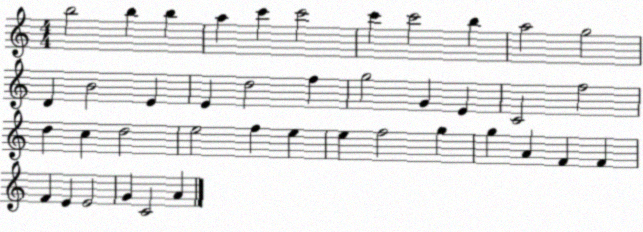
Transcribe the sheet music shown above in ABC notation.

X:1
T:
M:4/4
L:1/8
K:C
b4 b2 b2 | a2 c'2 c'4 | c'2 c'4 b2 | a4 g4 |
D2 B4 E2 | E2 d4 f2 | g4 G2 E2 | C4 f4 |
d2 c2 d4 | e4 f2 e2 | e2 f4 g2 | g2 A2 F2 F2 |
F2 E2 E4 | G2 C4 A2 |]